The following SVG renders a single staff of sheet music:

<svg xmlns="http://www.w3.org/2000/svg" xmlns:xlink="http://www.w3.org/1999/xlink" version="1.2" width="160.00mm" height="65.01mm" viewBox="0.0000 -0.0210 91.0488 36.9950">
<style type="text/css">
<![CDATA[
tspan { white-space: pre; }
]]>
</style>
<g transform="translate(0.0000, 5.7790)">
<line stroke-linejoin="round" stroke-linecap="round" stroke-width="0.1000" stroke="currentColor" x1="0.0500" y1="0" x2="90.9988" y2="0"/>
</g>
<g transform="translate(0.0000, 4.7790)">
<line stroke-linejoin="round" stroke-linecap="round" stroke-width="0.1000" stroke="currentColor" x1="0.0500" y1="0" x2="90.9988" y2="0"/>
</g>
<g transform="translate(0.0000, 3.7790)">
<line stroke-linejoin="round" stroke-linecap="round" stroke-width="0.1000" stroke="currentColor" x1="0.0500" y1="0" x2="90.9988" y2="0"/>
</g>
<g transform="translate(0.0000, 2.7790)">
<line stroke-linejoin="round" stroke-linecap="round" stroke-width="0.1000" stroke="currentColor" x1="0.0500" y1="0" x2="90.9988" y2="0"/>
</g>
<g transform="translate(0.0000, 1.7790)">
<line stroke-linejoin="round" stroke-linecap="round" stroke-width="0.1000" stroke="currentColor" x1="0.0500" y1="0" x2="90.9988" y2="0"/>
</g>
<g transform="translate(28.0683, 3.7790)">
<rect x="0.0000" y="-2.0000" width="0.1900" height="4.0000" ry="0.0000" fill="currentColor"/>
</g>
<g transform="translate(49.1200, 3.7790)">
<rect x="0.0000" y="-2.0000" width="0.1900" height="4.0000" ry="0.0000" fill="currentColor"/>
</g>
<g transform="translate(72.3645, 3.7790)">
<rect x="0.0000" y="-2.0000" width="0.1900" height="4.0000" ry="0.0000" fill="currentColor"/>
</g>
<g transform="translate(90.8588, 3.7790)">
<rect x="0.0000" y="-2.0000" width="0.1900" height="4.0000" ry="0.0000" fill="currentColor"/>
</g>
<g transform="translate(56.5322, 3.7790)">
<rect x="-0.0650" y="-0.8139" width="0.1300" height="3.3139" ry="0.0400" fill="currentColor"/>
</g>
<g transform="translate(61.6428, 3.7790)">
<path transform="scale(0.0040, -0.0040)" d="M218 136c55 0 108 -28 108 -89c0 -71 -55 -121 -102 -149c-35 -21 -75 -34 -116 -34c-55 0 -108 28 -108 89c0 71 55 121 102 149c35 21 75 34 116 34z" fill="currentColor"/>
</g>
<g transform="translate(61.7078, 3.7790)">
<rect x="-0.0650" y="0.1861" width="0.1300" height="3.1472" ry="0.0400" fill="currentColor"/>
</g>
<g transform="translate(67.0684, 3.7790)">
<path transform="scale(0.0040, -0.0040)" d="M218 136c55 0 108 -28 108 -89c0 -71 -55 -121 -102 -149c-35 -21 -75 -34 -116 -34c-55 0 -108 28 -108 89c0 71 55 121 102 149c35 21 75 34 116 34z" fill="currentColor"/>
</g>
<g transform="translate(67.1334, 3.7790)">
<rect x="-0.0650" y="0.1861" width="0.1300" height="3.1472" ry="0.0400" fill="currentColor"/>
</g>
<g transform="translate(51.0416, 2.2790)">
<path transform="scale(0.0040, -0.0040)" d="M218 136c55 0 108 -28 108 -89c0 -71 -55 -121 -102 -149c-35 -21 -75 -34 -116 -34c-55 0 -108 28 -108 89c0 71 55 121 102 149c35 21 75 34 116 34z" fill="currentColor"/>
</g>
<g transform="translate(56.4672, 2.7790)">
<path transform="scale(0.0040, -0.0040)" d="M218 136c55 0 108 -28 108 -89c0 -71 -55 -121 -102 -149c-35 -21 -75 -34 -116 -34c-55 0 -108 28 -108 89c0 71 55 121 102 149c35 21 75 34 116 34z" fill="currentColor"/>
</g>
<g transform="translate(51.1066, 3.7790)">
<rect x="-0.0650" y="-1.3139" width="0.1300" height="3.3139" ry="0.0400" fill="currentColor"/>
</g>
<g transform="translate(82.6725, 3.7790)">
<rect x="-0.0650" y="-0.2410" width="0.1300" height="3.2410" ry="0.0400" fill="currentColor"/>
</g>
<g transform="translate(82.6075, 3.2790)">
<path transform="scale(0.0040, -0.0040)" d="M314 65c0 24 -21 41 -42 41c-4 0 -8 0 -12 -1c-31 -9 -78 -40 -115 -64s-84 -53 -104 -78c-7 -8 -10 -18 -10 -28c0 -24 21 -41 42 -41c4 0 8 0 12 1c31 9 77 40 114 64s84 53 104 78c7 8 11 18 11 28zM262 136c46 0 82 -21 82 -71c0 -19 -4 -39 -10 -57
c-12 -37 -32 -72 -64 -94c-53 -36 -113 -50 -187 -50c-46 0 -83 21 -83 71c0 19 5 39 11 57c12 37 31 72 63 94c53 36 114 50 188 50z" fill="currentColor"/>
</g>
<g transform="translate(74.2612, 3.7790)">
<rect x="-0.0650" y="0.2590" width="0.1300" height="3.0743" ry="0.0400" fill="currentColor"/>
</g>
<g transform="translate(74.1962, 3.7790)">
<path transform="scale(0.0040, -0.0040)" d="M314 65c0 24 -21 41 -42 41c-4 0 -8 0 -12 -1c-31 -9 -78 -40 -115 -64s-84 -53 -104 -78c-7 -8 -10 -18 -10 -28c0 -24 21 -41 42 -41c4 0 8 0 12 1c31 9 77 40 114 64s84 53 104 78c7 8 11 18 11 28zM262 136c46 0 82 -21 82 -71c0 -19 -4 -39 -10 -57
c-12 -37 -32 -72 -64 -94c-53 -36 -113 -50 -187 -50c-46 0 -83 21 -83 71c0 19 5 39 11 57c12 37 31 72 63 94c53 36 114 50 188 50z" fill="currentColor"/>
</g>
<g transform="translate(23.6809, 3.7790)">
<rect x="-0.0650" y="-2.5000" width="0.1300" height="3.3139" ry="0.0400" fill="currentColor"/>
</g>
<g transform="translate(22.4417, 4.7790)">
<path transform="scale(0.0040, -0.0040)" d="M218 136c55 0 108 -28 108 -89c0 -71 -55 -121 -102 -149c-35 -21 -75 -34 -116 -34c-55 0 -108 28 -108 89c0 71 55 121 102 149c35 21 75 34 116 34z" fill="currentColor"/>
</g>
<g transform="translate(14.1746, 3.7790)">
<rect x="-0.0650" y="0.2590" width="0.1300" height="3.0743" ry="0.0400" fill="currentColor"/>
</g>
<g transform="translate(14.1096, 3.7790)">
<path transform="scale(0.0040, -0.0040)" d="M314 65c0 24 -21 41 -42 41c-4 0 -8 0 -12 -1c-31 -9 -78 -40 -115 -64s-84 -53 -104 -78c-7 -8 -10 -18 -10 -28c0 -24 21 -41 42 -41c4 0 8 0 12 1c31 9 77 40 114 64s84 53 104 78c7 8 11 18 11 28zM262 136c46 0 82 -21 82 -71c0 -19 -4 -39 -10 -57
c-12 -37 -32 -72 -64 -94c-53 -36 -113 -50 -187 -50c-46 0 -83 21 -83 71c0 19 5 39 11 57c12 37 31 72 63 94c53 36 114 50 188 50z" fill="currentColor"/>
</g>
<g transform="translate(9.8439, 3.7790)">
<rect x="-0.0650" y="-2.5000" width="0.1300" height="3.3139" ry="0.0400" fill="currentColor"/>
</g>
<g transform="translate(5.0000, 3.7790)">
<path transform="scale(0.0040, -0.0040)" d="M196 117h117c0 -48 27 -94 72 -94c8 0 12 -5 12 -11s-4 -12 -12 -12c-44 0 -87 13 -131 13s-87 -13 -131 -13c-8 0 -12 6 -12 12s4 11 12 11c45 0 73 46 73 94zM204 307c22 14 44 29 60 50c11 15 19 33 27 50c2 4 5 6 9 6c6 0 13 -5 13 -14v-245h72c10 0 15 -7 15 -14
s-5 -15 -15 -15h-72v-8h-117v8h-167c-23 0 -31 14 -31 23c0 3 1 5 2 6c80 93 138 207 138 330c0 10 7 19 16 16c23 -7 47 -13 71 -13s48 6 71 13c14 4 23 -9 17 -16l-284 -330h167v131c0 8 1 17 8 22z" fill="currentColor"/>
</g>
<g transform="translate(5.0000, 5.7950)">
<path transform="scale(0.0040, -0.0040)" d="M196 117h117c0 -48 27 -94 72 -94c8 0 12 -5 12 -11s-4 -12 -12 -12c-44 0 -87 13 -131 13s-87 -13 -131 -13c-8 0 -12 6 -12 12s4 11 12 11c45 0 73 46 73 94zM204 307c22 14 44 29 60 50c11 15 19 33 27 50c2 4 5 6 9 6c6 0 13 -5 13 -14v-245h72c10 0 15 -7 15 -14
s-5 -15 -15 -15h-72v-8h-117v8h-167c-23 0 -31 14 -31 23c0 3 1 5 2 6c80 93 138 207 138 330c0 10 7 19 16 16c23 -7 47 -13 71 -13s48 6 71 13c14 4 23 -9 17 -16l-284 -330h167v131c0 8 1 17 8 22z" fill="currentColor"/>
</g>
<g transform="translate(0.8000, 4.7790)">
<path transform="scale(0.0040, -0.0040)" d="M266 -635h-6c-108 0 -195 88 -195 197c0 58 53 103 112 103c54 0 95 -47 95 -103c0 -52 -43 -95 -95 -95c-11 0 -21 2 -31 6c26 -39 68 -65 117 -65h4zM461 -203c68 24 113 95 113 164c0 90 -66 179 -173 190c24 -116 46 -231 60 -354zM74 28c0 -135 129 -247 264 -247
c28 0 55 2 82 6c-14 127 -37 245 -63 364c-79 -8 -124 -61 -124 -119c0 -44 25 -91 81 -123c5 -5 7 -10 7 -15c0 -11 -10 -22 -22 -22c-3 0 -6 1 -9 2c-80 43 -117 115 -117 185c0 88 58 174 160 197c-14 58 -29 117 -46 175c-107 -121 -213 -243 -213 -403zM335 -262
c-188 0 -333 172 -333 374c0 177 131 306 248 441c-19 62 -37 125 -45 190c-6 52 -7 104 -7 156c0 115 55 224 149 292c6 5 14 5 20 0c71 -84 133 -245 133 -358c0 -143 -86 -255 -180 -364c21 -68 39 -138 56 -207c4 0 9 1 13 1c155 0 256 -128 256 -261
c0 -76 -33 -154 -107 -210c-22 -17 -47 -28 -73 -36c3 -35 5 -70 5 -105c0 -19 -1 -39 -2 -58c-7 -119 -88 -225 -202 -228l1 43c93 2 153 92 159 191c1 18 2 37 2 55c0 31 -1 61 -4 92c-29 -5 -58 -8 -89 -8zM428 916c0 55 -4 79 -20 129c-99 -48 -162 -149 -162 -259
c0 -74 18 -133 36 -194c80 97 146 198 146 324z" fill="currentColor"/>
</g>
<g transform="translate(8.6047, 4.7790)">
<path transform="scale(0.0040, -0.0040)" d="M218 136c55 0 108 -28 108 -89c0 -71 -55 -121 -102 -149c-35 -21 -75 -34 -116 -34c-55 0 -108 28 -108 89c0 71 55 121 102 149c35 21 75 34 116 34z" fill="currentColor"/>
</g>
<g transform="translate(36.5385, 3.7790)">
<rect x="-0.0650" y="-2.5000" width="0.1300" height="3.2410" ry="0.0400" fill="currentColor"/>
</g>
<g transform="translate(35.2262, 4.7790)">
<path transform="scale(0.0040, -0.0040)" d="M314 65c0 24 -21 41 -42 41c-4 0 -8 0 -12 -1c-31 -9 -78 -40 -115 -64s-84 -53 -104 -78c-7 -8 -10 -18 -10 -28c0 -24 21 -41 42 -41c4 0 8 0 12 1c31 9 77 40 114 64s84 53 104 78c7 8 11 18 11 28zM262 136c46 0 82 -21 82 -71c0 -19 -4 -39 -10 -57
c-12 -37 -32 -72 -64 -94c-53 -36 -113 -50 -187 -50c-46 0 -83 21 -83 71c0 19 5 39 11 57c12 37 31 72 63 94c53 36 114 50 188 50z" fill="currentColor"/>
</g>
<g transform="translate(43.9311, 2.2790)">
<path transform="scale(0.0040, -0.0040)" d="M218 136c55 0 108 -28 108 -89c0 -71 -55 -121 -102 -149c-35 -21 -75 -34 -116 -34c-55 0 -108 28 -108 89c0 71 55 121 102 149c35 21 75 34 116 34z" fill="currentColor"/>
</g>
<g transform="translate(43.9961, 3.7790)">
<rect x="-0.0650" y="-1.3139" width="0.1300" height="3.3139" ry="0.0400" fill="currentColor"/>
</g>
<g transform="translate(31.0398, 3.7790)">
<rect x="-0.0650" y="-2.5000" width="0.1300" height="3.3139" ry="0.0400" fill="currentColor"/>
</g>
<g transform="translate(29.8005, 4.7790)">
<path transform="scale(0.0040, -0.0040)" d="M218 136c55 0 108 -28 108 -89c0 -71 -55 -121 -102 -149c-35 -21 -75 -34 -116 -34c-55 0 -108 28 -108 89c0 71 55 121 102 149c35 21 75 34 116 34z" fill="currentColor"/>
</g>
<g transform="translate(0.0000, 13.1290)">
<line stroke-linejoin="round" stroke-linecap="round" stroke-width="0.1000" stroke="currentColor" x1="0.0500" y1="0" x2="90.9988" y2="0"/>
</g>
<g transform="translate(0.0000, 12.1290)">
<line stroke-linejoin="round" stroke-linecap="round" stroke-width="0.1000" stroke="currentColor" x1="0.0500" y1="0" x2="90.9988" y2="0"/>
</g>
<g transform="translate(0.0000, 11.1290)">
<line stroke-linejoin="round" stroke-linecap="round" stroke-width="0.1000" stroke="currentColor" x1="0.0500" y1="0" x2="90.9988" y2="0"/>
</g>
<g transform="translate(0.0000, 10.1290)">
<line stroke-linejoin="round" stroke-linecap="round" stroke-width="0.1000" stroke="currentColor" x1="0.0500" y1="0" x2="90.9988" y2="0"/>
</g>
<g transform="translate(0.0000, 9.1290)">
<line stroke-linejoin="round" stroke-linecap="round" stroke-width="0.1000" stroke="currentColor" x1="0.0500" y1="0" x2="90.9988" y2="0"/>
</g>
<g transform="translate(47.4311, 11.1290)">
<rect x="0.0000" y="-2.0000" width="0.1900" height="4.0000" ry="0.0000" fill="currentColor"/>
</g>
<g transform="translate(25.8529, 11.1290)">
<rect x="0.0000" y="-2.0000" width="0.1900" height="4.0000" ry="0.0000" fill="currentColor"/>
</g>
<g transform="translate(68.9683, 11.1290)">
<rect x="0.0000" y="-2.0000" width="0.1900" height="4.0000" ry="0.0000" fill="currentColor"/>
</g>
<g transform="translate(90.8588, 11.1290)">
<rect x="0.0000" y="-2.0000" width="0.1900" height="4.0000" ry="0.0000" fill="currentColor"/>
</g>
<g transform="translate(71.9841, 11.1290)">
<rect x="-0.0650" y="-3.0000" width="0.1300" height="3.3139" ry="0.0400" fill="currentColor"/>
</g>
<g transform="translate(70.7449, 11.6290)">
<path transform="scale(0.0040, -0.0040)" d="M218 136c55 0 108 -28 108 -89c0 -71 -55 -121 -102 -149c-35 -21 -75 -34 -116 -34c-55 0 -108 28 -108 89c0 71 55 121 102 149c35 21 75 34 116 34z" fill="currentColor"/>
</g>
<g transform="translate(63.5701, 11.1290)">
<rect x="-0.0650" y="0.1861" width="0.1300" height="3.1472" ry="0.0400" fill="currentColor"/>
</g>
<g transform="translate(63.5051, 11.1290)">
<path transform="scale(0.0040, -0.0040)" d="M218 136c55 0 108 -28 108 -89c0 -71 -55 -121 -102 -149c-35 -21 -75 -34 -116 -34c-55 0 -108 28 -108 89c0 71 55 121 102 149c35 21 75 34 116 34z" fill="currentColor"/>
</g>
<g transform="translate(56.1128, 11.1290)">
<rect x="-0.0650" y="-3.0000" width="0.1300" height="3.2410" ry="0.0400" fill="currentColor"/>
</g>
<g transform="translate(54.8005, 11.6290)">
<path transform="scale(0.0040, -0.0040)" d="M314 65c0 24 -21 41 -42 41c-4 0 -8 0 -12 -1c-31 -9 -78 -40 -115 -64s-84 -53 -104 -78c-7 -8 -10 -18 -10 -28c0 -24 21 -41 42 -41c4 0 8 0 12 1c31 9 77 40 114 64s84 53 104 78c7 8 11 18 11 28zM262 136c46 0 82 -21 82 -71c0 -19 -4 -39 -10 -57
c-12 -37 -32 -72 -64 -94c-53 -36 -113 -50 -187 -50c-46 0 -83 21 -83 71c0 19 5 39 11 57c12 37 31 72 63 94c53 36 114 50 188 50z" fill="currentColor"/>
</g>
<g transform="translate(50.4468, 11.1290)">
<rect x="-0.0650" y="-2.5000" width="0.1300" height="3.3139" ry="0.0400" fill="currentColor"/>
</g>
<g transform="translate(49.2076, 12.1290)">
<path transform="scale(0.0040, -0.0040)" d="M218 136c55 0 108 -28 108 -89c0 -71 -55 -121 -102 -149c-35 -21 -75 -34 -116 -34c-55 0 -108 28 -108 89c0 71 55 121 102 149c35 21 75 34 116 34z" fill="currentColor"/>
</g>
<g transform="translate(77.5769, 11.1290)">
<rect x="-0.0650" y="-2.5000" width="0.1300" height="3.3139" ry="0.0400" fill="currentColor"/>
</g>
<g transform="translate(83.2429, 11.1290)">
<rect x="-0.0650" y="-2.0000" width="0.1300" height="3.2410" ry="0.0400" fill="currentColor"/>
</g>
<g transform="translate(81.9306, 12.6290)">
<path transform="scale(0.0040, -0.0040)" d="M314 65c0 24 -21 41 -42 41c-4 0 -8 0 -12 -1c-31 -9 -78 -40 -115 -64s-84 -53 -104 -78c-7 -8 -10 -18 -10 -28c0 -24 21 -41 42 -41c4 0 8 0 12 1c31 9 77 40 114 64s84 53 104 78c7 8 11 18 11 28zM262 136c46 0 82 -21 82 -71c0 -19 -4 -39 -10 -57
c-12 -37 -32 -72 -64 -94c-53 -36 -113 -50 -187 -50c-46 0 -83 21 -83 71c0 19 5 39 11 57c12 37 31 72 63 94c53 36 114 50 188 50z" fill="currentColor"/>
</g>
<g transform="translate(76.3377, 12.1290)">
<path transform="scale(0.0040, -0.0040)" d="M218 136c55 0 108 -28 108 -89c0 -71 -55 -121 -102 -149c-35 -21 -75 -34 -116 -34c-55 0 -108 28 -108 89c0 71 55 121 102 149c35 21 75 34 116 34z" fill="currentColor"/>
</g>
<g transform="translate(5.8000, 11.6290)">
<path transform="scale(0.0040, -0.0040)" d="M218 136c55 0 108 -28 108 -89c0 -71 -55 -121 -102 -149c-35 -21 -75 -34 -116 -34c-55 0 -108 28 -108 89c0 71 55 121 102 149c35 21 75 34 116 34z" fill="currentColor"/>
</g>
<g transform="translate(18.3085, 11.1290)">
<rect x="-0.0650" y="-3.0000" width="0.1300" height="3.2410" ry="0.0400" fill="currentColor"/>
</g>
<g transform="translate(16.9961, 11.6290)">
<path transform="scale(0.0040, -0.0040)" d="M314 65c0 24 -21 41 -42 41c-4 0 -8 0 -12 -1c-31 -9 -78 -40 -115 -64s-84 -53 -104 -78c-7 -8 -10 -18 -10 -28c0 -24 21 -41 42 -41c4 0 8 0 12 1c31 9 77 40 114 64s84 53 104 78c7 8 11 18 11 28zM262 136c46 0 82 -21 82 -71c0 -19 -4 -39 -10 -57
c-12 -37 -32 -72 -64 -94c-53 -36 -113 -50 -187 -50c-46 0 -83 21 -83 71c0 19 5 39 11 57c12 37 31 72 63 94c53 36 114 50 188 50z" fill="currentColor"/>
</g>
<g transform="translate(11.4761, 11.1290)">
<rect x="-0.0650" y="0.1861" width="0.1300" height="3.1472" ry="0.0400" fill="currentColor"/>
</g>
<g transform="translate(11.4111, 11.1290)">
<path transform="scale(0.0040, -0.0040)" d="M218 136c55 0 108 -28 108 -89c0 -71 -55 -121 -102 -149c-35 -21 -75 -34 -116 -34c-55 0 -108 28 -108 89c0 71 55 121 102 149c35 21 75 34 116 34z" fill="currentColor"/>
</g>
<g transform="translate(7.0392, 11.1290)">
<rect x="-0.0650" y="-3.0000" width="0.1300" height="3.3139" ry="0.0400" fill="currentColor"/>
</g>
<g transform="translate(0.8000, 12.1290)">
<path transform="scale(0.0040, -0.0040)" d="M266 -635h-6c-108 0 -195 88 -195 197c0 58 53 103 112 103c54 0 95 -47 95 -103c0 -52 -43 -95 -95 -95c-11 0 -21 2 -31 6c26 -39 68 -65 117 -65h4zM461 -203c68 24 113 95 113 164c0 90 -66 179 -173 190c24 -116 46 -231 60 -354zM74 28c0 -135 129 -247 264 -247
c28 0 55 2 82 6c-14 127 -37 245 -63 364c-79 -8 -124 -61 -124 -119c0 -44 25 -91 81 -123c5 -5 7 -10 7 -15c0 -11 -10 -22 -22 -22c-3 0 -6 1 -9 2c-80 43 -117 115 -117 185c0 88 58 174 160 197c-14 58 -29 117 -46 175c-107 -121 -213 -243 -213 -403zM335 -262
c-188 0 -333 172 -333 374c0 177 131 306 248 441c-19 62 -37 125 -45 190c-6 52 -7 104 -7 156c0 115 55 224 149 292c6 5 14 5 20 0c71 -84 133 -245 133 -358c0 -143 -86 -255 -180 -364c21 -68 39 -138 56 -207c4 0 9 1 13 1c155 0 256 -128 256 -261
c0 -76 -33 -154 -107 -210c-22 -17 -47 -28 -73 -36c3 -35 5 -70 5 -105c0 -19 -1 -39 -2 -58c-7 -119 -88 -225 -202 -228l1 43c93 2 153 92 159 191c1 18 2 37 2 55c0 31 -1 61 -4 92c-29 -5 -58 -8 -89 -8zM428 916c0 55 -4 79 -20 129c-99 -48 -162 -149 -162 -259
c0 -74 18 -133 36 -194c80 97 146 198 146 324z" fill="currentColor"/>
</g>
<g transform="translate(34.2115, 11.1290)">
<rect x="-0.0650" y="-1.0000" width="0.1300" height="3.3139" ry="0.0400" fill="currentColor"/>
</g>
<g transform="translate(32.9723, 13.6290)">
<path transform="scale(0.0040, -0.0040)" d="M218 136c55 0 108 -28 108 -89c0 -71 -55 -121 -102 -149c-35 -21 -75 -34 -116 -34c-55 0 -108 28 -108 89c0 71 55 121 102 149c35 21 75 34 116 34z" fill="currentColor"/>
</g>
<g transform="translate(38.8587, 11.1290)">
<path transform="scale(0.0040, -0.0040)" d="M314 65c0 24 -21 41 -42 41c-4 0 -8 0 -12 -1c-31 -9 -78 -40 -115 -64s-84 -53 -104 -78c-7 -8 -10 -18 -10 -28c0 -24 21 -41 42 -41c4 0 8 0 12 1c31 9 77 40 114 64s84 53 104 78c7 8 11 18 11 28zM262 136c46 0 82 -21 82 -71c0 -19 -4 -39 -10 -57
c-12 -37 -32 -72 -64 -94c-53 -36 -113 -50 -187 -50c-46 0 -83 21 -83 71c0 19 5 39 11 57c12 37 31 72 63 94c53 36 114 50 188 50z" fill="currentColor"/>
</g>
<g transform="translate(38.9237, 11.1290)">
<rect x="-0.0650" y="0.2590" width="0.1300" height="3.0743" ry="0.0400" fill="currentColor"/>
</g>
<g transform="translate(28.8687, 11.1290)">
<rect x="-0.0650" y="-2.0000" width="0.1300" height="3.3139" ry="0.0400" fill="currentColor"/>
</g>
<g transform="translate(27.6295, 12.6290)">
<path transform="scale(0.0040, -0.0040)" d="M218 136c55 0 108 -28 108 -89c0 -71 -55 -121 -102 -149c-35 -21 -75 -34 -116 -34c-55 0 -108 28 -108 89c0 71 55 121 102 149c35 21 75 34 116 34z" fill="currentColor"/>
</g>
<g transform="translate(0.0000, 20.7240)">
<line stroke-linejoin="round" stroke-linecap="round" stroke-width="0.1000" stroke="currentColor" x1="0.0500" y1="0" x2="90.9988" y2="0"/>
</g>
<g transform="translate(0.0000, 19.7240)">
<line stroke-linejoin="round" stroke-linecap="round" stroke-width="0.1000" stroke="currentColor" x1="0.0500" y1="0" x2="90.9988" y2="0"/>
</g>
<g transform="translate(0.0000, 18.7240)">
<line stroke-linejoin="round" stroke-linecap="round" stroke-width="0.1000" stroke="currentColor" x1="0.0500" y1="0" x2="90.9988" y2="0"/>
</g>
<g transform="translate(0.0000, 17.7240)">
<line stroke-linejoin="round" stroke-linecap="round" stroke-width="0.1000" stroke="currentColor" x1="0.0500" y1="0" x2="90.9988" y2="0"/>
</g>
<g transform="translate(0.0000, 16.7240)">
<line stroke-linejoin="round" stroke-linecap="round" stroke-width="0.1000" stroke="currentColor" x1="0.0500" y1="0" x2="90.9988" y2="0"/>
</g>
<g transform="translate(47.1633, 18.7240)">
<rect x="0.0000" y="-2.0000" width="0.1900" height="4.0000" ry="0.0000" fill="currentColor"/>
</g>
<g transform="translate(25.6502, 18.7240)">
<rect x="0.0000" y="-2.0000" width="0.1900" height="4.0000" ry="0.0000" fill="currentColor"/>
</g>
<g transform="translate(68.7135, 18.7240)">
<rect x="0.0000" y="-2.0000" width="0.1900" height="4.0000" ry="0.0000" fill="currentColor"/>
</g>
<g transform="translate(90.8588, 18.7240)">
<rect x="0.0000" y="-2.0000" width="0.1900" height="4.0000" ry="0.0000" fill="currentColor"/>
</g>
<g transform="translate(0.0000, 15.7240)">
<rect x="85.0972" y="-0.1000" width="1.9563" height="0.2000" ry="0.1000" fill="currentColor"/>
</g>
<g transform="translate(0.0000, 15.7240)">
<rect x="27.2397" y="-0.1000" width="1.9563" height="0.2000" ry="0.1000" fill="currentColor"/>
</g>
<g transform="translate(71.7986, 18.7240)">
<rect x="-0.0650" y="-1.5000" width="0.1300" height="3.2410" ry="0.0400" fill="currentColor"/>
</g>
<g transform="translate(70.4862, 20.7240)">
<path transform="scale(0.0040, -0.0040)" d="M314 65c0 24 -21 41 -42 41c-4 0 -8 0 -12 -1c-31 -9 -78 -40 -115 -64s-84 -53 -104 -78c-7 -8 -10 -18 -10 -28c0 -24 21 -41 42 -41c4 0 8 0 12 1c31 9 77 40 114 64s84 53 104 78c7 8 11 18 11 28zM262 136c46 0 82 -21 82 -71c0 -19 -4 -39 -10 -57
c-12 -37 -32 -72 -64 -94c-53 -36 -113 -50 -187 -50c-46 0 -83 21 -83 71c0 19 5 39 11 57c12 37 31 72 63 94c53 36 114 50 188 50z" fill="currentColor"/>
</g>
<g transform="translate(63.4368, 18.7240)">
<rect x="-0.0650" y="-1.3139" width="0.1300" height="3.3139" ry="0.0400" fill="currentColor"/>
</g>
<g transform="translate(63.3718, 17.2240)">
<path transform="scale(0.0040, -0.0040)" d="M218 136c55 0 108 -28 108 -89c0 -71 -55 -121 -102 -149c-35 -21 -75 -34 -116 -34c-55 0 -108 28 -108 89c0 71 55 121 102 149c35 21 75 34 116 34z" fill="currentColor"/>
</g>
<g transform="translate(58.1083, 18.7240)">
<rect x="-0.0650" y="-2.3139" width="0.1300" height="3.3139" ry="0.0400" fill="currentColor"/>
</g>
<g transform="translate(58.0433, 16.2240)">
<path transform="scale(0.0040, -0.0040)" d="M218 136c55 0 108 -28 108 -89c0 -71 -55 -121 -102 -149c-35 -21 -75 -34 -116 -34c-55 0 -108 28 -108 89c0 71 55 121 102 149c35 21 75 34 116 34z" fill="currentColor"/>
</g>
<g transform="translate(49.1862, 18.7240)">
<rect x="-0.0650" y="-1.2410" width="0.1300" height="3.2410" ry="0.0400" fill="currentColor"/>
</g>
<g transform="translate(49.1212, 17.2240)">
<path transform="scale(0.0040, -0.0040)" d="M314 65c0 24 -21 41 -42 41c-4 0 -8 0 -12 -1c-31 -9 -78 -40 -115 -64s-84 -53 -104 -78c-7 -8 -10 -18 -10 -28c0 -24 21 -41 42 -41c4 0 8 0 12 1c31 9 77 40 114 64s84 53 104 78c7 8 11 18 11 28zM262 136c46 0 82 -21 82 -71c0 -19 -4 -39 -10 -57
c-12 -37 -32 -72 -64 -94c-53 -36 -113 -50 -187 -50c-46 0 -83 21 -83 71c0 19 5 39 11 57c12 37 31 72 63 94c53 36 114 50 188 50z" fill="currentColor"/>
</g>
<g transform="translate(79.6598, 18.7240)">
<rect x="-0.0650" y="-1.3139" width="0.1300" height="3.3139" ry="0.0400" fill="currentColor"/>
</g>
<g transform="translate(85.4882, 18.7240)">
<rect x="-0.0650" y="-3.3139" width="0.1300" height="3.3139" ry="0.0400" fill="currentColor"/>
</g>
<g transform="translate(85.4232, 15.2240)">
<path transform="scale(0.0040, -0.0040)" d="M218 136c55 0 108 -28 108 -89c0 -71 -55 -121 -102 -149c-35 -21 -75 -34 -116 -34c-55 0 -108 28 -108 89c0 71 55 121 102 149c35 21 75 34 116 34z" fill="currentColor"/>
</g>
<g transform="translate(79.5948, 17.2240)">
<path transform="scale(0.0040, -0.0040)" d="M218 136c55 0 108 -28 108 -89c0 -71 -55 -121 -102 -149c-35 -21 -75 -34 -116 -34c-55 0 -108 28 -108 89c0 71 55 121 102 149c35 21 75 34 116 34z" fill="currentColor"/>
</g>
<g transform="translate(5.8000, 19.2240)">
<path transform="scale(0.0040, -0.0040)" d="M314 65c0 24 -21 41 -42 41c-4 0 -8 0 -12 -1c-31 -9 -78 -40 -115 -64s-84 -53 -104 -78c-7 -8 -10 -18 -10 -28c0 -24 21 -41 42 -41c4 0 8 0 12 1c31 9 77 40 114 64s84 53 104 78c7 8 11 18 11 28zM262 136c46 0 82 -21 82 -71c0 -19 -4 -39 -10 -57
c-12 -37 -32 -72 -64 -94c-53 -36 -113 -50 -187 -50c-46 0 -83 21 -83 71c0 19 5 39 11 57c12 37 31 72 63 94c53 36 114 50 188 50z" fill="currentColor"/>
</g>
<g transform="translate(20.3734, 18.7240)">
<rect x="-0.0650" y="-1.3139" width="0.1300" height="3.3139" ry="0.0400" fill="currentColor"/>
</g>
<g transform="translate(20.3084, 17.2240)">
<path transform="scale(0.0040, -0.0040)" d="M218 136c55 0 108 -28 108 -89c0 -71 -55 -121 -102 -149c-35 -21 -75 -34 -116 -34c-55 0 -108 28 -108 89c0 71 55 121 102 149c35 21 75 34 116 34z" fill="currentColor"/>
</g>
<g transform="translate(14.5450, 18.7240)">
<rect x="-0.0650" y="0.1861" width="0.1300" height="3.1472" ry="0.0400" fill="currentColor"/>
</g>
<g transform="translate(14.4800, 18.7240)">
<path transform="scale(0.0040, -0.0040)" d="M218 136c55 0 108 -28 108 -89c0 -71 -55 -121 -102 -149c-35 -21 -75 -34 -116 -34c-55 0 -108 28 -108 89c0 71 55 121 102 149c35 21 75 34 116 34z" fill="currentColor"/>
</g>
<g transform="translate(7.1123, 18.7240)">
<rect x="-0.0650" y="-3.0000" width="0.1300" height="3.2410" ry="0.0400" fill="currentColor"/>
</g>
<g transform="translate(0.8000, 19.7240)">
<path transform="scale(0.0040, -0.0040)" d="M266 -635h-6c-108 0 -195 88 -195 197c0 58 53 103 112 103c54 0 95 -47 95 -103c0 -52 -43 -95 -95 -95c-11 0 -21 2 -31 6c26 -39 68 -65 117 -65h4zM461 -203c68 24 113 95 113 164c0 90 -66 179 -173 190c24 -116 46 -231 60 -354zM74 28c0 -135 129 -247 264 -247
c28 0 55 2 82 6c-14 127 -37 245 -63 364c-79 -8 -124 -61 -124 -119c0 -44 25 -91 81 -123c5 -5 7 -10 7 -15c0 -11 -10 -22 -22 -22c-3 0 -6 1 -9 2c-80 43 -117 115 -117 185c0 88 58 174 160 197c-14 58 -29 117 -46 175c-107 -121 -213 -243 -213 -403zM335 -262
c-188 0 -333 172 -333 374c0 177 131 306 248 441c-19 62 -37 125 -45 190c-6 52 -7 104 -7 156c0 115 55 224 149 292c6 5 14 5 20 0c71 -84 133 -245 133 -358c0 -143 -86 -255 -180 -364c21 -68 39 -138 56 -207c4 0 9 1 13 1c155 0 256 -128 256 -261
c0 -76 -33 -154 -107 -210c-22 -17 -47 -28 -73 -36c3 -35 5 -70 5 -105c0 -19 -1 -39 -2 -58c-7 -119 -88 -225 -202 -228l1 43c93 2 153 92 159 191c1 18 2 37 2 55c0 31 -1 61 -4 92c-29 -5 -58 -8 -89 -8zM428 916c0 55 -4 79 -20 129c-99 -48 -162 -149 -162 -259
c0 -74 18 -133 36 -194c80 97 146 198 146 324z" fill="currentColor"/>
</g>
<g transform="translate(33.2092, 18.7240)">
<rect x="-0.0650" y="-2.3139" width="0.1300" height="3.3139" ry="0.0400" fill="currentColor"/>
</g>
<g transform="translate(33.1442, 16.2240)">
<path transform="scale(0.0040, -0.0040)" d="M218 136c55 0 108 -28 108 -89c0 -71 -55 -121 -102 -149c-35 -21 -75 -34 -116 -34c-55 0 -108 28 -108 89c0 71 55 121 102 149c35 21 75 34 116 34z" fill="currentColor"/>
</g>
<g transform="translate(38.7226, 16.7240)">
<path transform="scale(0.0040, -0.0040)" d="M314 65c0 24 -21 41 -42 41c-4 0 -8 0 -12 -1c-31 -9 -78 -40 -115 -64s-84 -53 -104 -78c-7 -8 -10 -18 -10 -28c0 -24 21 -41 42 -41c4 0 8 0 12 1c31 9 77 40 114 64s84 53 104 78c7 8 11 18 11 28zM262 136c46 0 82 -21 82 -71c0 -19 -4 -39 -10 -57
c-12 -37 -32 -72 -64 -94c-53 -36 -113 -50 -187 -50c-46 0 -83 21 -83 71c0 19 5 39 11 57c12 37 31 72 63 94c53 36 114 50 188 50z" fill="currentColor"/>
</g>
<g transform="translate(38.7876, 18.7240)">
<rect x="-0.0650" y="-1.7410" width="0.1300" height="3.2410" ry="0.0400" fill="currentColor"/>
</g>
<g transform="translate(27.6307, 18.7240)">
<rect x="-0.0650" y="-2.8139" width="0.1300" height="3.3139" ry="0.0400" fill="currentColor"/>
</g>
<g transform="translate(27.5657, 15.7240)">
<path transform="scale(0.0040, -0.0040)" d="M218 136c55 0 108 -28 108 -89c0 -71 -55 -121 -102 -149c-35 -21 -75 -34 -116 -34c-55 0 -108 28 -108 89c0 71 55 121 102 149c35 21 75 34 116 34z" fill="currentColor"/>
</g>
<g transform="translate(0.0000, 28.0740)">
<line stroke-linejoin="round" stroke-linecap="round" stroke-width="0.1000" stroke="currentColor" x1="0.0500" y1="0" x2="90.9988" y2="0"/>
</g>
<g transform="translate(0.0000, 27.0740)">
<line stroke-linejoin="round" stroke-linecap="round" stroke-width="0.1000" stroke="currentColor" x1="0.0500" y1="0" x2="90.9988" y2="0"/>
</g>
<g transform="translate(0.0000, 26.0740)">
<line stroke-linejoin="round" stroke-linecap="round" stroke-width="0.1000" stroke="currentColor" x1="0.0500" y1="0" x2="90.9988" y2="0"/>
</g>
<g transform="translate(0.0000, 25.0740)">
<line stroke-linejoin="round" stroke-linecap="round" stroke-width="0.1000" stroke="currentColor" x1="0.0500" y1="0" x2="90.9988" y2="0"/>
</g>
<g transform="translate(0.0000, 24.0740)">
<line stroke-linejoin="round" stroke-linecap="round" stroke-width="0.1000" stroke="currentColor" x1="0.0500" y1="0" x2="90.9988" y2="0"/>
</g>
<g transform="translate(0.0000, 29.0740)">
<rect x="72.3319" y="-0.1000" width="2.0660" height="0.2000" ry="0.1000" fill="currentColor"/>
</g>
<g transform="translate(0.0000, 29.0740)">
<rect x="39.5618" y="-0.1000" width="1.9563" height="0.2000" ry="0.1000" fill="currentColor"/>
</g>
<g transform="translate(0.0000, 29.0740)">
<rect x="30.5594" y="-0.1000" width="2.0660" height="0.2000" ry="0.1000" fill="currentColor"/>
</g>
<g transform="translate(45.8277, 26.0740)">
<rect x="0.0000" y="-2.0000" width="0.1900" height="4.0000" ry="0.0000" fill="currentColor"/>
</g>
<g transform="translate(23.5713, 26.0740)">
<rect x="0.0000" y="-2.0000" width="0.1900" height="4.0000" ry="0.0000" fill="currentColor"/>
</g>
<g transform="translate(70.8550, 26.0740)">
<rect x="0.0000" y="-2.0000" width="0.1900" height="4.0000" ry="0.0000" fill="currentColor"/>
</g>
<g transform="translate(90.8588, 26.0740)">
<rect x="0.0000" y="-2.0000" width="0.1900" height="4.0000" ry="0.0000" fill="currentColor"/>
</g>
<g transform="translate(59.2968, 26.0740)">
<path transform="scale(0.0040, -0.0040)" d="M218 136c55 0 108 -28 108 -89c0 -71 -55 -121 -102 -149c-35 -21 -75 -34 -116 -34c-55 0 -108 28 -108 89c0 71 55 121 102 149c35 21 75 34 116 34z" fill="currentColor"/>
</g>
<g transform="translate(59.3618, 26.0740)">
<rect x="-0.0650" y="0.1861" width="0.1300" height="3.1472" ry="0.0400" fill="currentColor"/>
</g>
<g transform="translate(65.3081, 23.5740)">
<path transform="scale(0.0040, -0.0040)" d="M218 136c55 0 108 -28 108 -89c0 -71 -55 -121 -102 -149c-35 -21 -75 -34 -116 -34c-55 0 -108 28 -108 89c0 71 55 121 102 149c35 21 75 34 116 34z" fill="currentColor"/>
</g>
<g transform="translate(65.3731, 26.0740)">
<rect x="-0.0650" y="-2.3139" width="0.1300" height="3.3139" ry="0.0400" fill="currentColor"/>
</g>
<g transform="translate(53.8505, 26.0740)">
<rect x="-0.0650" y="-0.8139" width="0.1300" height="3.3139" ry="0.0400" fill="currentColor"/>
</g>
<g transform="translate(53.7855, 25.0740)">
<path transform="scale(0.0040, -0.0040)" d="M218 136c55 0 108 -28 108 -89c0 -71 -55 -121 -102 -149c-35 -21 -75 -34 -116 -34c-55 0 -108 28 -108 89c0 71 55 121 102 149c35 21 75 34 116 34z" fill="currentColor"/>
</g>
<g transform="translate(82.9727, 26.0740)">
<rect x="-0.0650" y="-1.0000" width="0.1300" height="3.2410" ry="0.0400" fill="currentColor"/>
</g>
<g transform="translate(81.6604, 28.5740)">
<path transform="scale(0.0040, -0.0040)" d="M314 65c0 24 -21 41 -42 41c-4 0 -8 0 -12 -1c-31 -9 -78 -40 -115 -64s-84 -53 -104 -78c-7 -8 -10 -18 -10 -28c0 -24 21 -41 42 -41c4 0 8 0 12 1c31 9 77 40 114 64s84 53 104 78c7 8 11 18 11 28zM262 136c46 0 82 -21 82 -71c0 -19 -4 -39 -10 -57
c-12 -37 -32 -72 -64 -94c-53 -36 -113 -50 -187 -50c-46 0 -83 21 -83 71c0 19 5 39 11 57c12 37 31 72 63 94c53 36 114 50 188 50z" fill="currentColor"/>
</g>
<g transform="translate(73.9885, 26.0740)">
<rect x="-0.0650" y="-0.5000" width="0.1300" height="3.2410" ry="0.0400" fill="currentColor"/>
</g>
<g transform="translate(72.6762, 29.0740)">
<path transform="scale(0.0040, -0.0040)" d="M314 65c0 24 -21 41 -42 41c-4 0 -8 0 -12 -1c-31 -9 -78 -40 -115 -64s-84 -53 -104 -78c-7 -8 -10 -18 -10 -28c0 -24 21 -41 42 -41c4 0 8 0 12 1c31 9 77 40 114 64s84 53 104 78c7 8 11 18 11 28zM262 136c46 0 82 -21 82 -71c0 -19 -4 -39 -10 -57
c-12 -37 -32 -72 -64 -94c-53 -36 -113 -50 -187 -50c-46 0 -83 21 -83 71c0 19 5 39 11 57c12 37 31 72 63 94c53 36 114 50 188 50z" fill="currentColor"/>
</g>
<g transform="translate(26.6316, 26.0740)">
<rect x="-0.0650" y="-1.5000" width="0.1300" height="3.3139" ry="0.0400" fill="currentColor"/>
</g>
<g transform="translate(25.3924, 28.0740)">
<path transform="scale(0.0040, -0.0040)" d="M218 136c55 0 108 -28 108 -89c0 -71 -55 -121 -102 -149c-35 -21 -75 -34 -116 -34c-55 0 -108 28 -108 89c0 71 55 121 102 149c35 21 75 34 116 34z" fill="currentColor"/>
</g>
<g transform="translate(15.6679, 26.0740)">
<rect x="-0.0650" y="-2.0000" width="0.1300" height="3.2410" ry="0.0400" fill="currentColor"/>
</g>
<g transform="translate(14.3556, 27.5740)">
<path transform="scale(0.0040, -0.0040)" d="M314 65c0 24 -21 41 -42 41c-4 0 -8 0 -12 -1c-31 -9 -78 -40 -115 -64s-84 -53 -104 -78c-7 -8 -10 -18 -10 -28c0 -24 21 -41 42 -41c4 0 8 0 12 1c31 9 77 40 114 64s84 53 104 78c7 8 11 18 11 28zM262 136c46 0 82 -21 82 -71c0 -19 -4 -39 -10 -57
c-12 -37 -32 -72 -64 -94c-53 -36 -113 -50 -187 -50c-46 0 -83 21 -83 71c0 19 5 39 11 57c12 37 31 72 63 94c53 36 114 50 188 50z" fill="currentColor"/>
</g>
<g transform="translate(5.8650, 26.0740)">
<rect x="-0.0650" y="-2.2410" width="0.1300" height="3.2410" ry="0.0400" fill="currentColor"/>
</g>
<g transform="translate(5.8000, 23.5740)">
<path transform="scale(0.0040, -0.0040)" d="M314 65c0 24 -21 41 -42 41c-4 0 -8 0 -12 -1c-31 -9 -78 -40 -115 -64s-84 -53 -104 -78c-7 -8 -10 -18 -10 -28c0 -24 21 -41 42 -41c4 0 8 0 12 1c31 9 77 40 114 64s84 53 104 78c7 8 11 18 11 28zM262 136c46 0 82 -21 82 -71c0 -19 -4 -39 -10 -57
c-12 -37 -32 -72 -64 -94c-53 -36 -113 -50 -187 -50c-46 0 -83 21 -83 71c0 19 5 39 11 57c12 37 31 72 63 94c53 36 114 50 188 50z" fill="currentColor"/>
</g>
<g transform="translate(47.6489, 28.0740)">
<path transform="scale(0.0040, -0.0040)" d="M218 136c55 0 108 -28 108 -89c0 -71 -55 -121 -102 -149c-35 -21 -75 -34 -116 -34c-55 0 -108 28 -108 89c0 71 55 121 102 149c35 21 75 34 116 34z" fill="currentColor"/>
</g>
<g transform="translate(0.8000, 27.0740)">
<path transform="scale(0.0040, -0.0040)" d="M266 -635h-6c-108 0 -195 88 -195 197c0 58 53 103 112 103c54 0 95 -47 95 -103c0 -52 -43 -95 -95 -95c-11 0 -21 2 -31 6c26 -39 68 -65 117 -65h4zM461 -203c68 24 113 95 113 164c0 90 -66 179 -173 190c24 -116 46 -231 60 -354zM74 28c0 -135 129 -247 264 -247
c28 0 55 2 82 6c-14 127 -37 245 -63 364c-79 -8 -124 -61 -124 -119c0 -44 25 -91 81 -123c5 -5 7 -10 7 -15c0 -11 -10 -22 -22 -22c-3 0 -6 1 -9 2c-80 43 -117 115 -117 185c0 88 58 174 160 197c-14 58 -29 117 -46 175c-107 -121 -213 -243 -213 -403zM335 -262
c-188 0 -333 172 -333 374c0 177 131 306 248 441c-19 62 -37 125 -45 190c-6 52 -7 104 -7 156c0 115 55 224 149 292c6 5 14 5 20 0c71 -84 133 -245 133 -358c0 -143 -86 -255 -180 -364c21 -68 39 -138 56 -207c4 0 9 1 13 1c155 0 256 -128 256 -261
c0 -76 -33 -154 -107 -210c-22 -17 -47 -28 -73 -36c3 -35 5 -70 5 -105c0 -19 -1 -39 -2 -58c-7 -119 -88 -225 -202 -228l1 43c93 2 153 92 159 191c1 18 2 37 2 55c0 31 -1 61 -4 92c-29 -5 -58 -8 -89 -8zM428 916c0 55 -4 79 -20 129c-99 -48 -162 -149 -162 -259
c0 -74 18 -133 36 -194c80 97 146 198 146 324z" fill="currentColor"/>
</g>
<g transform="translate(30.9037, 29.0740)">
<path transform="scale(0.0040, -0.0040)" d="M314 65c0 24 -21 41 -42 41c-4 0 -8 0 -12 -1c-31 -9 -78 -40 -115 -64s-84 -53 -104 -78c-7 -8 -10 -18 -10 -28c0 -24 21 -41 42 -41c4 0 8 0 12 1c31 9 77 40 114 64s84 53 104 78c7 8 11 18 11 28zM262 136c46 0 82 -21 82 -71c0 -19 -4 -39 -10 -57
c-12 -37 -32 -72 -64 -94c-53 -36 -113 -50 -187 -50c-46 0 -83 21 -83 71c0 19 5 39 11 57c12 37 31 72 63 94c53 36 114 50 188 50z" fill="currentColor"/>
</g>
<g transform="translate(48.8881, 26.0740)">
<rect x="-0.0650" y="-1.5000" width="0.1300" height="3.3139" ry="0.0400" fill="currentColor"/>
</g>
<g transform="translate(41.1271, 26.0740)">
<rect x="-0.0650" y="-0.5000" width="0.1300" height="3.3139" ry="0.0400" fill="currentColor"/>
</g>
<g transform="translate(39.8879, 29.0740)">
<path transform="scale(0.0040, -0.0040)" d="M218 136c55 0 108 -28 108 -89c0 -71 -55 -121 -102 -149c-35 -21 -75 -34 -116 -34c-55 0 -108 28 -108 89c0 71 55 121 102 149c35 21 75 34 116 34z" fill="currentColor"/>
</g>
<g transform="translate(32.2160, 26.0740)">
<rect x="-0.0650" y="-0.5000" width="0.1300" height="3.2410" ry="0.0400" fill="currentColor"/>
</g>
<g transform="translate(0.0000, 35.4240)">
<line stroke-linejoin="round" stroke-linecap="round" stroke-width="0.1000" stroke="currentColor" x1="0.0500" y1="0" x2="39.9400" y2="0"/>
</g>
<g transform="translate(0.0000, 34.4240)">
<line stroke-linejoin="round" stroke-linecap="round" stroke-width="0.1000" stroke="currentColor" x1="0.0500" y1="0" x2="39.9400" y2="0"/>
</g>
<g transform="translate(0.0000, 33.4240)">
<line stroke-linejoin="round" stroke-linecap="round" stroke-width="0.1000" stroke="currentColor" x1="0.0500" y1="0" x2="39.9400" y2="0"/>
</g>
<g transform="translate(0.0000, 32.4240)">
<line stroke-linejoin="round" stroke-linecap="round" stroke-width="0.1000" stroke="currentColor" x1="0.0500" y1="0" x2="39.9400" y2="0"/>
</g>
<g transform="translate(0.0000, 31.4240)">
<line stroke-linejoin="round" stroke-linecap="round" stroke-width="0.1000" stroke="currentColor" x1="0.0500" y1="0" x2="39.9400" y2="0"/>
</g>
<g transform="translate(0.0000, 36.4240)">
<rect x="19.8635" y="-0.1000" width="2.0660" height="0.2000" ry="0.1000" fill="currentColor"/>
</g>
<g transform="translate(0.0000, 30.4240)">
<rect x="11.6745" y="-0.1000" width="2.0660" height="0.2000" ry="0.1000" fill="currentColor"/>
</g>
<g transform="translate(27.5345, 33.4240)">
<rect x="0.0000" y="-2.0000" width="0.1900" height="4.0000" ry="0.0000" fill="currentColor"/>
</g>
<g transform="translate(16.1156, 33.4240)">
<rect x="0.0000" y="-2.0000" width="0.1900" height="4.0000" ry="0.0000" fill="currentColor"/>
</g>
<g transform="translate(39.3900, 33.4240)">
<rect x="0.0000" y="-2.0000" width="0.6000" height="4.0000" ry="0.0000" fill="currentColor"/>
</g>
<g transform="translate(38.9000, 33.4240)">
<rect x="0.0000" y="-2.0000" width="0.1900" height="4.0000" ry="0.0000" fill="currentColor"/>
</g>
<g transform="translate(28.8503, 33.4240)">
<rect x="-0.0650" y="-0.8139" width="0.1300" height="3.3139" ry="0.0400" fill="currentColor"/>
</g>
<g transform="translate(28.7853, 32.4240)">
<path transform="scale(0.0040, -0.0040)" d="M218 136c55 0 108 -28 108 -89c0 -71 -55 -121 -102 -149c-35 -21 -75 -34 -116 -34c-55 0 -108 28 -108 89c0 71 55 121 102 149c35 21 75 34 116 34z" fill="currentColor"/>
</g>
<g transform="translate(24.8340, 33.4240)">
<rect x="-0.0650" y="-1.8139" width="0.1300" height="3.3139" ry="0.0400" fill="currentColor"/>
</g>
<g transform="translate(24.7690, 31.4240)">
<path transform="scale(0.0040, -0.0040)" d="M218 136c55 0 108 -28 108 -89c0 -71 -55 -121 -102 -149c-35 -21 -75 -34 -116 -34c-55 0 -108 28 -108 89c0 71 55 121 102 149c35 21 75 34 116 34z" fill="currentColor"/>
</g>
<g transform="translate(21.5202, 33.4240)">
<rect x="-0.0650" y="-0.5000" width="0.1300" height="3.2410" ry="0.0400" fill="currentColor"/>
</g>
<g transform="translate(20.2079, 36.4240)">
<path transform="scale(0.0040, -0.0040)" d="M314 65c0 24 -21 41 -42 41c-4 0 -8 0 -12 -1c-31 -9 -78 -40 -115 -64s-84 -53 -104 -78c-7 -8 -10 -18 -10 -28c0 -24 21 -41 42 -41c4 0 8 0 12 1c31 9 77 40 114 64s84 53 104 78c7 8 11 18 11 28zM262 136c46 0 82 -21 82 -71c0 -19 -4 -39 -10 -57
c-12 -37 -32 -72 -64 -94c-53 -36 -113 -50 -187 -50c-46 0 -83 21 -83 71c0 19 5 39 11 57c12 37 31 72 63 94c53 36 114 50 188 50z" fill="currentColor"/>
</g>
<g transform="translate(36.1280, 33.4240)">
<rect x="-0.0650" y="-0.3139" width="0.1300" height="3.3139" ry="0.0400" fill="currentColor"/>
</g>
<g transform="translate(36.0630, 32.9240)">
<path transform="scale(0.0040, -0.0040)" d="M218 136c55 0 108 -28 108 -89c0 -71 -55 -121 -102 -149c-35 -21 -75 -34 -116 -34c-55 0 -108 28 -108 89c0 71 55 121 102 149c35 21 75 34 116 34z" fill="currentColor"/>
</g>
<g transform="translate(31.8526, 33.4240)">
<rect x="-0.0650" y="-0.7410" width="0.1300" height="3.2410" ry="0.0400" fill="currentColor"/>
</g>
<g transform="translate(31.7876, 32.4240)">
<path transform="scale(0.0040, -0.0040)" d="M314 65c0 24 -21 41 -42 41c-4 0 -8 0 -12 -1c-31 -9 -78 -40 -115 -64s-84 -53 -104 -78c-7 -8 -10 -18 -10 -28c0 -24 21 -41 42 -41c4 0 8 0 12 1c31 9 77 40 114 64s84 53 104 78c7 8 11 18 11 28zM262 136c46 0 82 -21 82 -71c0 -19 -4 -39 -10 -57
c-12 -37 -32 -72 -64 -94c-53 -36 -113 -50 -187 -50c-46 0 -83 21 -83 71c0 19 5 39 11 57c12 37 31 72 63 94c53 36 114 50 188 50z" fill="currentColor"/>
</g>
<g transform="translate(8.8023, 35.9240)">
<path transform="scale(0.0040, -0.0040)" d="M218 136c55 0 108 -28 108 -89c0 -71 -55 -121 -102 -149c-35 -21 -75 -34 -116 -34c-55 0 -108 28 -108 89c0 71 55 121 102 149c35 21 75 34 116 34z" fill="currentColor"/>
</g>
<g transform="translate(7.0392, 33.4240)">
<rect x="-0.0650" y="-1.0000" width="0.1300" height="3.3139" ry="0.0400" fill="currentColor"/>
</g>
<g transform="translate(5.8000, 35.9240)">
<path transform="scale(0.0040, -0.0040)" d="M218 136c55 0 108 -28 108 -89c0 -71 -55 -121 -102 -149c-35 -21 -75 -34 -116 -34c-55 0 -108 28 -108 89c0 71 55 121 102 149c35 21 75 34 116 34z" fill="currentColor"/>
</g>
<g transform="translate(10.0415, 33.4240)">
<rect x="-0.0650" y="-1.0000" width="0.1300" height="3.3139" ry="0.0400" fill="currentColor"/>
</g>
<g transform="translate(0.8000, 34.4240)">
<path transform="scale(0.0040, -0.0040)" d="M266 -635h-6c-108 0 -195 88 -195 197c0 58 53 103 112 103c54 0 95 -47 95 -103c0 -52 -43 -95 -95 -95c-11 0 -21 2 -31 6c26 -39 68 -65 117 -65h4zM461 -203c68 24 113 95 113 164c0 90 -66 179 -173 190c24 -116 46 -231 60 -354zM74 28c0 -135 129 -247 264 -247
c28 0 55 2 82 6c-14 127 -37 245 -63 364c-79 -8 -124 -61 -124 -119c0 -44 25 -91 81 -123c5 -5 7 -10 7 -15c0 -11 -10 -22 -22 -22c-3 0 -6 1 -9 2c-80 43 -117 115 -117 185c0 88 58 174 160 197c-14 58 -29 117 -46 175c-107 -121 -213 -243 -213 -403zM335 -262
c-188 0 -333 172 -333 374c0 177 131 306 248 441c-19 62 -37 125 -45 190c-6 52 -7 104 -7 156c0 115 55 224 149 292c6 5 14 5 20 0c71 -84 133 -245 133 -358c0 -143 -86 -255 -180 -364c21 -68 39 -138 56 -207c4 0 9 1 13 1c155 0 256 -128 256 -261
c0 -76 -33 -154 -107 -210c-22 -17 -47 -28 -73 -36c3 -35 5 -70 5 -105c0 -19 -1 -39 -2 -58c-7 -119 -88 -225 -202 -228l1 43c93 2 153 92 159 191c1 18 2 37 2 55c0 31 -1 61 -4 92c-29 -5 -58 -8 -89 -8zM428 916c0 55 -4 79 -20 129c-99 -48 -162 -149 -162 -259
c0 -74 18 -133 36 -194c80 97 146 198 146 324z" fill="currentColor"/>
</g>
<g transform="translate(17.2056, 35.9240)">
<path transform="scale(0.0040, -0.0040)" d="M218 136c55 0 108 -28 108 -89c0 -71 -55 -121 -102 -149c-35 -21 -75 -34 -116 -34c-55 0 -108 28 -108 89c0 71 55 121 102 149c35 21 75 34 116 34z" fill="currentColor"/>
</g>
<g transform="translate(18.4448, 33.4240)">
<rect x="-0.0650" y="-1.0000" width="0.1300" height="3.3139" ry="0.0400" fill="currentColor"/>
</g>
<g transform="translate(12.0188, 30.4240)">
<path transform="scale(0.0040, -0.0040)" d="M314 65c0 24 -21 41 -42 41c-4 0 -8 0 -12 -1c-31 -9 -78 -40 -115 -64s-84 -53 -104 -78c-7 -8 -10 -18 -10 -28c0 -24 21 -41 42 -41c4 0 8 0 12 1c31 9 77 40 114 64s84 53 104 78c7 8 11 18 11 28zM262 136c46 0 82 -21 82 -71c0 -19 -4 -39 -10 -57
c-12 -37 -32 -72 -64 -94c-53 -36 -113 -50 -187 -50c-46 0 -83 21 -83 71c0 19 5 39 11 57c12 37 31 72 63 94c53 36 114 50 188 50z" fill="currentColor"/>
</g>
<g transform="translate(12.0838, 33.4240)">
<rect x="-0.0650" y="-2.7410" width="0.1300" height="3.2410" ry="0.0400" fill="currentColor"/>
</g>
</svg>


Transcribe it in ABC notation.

X:1
T:
M:4/4
L:1/8
K:C
G2 B4 G2 | G2 G4 e2 | e2 d2 B2 B2 | B4 c4 |
A2 B2 A4 | F2 D2 B4 | G2 A4 B2 | A2 G2 F4 |
A4 B2 e2 | a2 g2 f4 | e4 g2 e2 | E4 e2 b2 |
g4 F4 | E2 C4 C2 | E2 d2 B2 g2 | C4 D4 |
D2 D2 a4 | D2 C4 f2 | d2 d4 c2 |]